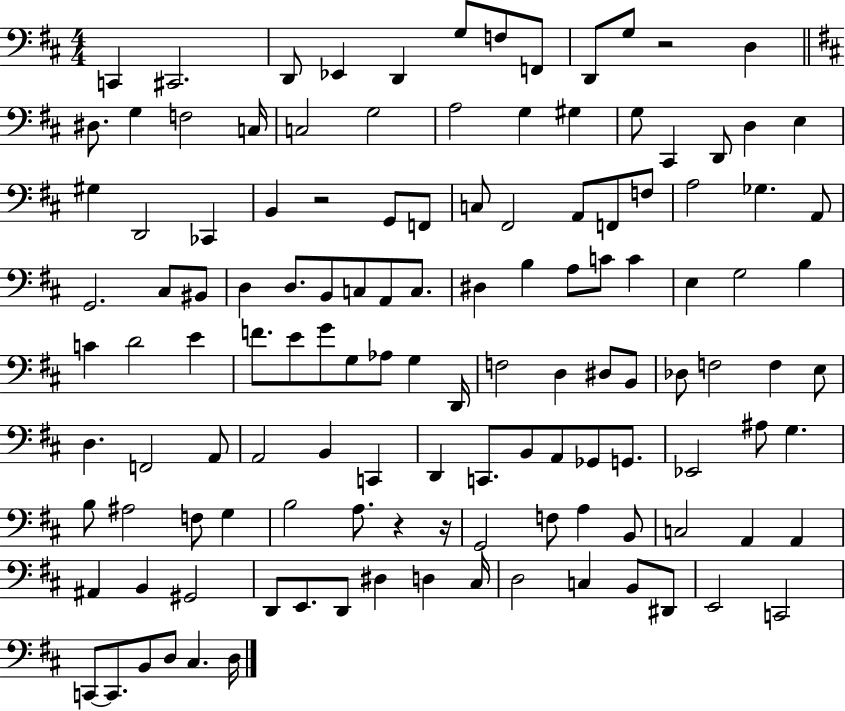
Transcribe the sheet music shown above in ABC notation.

X:1
T:
M:4/4
L:1/8
K:D clef=bass
=C,,2 ^C,,6 | D,, _E,,2 D,,2 G, =F, =F,, | D,, G, z4 D,2 ||
K:D clef=bass
^D,3/2 G,2 =F,4 =C,/2 | =C,4 G,4 | A,4 G,2 ^G,2 | G, C,,2 D,, D,2 E,2 |
^G,2 D,,4 _C,,2 | B,,2 z4 G,, =F,, | =C, F,,4 A,, =F,, =F, | A,4 _G,3 A,, |
G,,6 C, ^B,, | D,2 D,3/2 B,, =C, A,, =C,3/2 | ^D,2 B,2 A, =C =C2 | E,2 G,4 B,2 |
=C2 D4 E2 | =F3/2 E G G, _A, G,2 D,,/2 | =F,4 D,2 ^D, B,, | _D, =F,4 =F,2 E, |
D,3 =F,,4 A,, | A,,4 B,,2 =C,,2 | D,,2 =C,,3/2 B,, A,, _G,, =G,,3/2 | _E,,4 ^A, G,3 |
B, ^A,4 =F, G,2 | B,4 A,3/2 z2 z/2 | G,,4 =F, A,2 B,, | =C,4 A,,2 A,,2 |
^A,,2 B,,2 ^G,,4 | D,, E,,3/2 D,, ^D,2 =D,2 C,/2 | D,4 =C,2 B,, ^D,, | E,,4 =C,,4 |
=C,,- =C,,3/2 B,, D, ^C,3 D,/2 |]